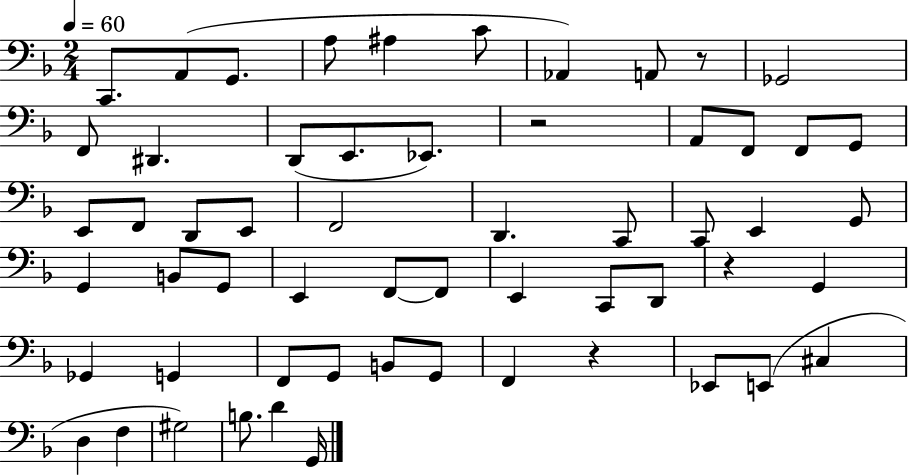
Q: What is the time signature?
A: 2/4